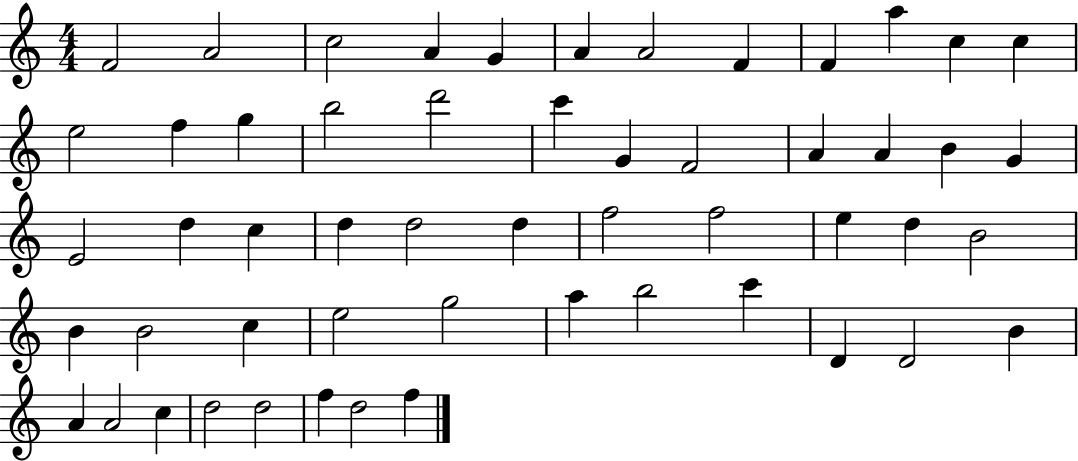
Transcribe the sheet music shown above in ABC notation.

X:1
T:
M:4/4
L:1/8
K:C
F4 A4 | c4 A2 G2 | A2 A4 F2 | F2 a2 c2 c2 |
e4 f2 g2 | b4 d'4 | c'2 G2 F4 | A2 A2 B2 G2 |
E4 d2 c2 | d2 d4 d2 | f4 f4 | e2 d2 B4 |
B2 B4 c2 | e4 g4 | a2 b4 c'2 | D2 D4 B2 |
A2 A4 c2 | d4 d4 | f2 d4 f2 |]